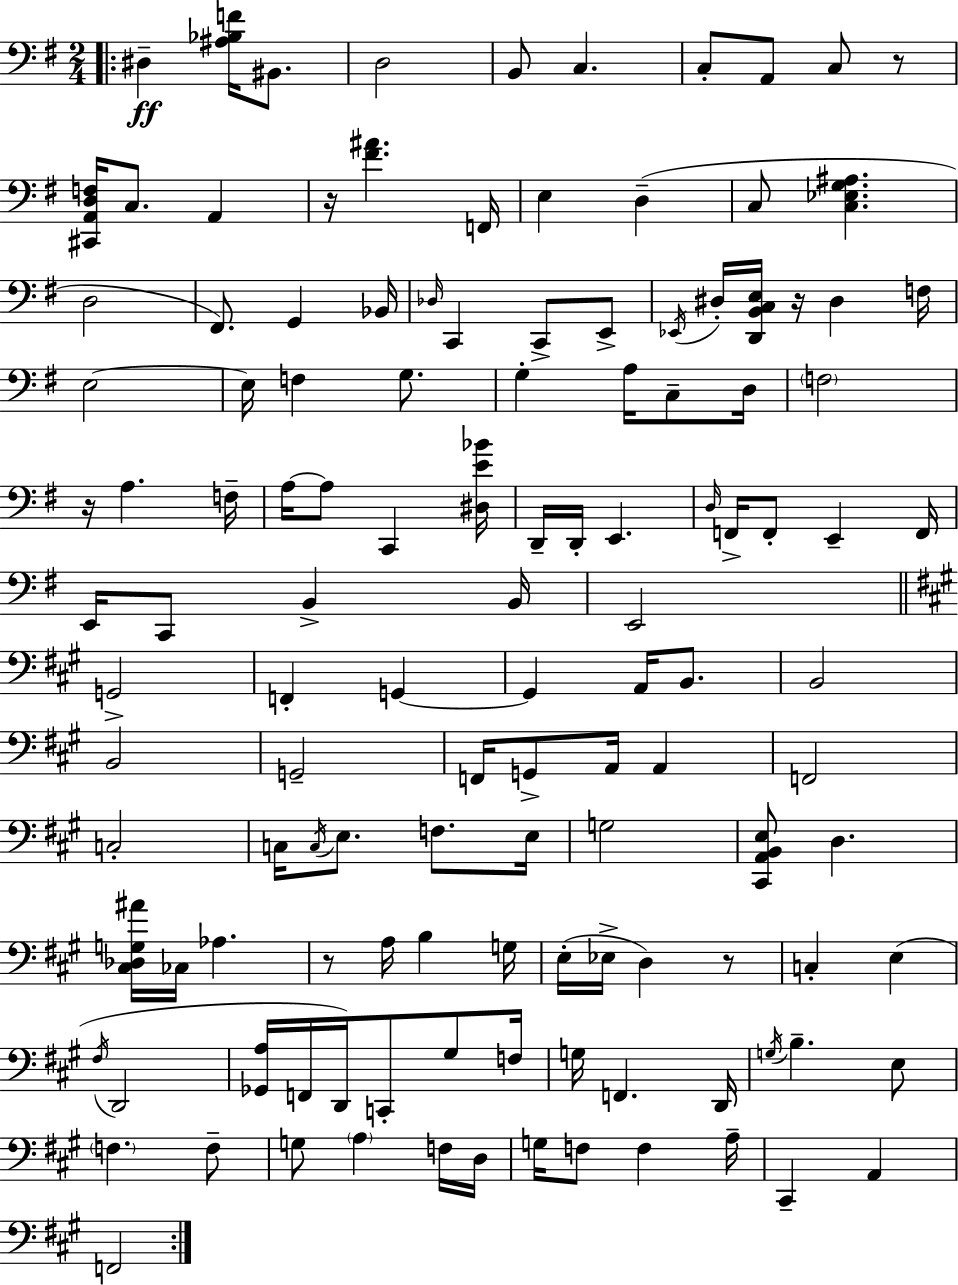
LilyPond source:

{
  \clef bass
  \numericTimeSignature
  \time 2/4
  \key e \minor
  \repeat volta 2 { \bar ".|:" dis4--\ff <ais bes f'>16 bis,8. | d2 | b,8 c4. | c8-. a,8 c8 r8 | \break <cis, a, d f>16 c8. a,4 | r16 <fis' ais'>4. f,16 | e4 d4--( | c8 <c ees g ais>4. | \break d2 | fis,8.) g,4 bes,16 | \grace { des16 } c,4 c,8-> e,8-> | \acciaccatura { ees,16 } dis16-. <d, b, c e>16 r16 dis4 f16 | \break e2~ | e16 f4 g8. | g4-. a16 c8-- d16 | \parenthesize f2 | \break r16 a4. f16-- | a16~ a8 c,4 <dis e' bes'>16 | d,16-- d,16-. e,4. | \grace { d16 } f,16-> f,8-. e,4-- f,16 | \break e,16 c,8 b,4-> b,16 | e,2 | \bar "||" \break \key a \major g,2-> | f,4-. g,4~ | g,4 a,16 b,8. | b,2 | \break b,2 | g,2-- | f,16 g,8-> a,16 a,4 | f,2 | \break c2-. | c16 \acciaccatura { c16 } e8. f8. e16 | g2 | <cis, a, b, e>8 d4. | \break <cis des g ais'>16 ces16 aes4. | r8 a16 b4 g16 | e16-.( ees16-> d4) r8 | c4-. e4( | \break \acciaccatura { fis16 } d,2 | <ges, a>16 f,16 d,16) c,8-. gis8 f16 | g16 f,4. d,16 | \acciaccatura { g16 } b4.-- e8 | \break \parenthesize f4. f8-- | g8 \parenthesize a4 f16 d16 | g16 f8 f4 a16-- | cis,4-- a,4 | \break f,2 | }
}